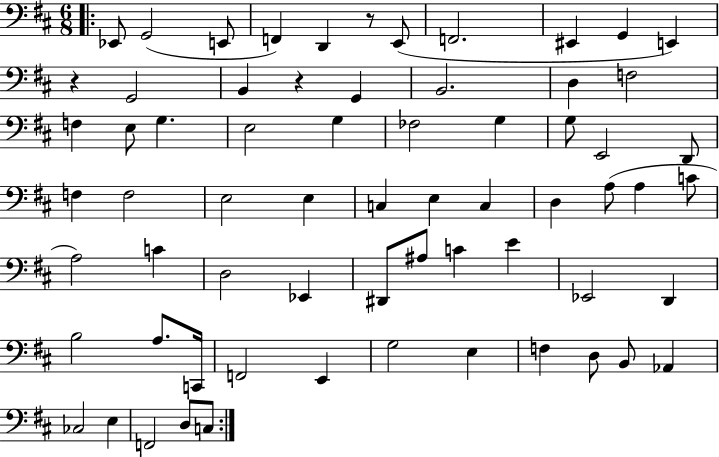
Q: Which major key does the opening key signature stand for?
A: D major